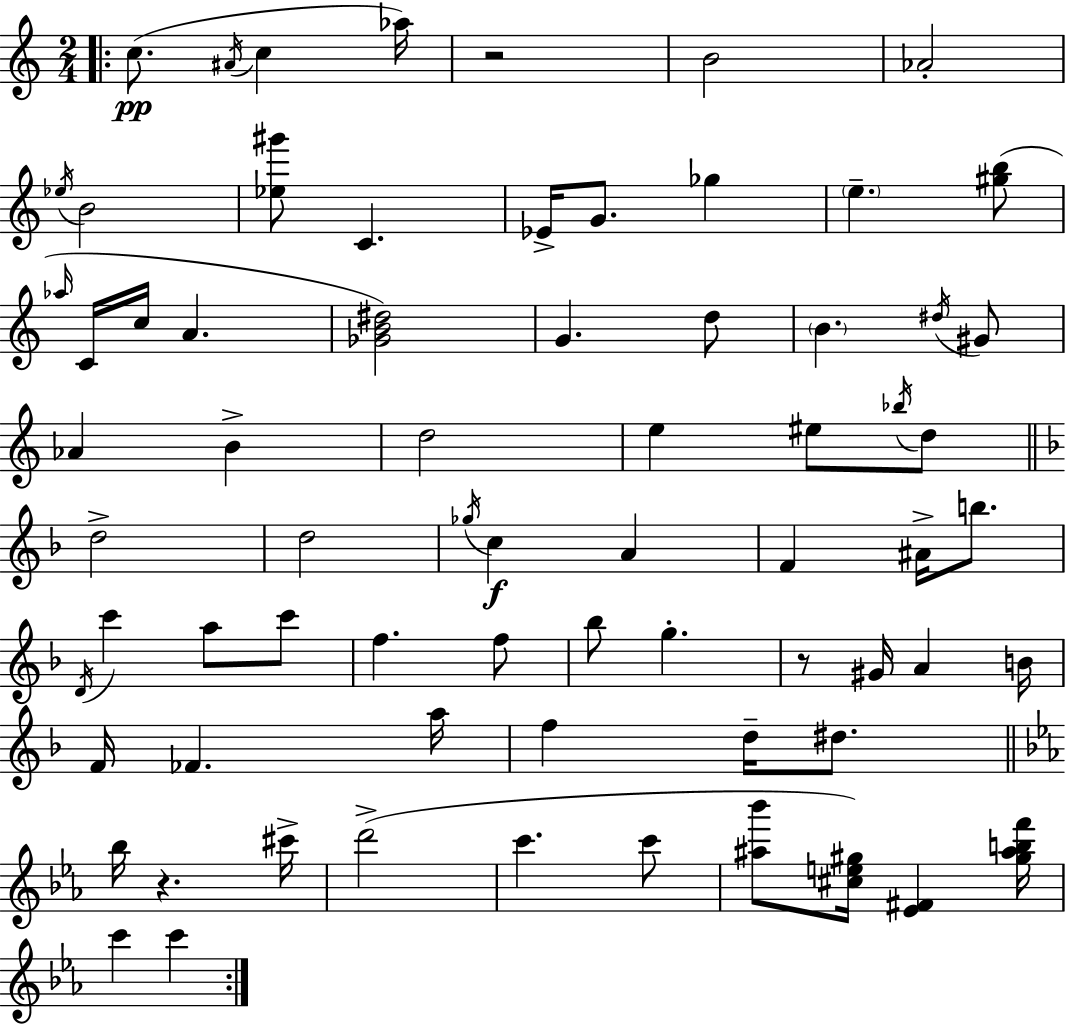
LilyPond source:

{
  \clef treble
  \numericTimeSignature
  \time 2/4
  \key a \minor
  \repeat volta 2 { \bar ".|:" c''8.(\pp \acciaccatura { ais'16 } c''4 aes''16) | r2 | b'2 | aes'2-. | \break \acciaccatura { ees''16 } b'2 | <ees'' gis'''>8 c'4. | ees'16-> g'8. ges''4 | \parenthesize e''4.-- <gis'' b''>8( | \break \grace { aes''16 } c'16 c''16 a'4. | <ges' b' dis''>2) | g'4. d''8 | \parenthesize b'4. \acciaccatura { dis''16 } gis'8 | \break aes'4 b'4-> | d''2 | e''4 eis''8 \acciaccatura { bes''16 } d''8 | \bar "||" \break \key f \major d''2-> | d''2 | \acciaccatura { ges''16 }\f c''4 a'4 | f'4 ais'16-> b''8. | \break \acciaccatura { d'16 } c'''4 a''8 c'''8 | f''4. f''8 | bes''8 g''4.-. | r8 gis'16 a'4 b'16 | \break f'16 fes'4. a''16 | f''4 d''16-- dis''8. | \bar "||" \break \key ees \major bes''16 r4. cis'''16-> | d'''2->( | c'''4. c'''8 | <ais'' bes'''>8 <cis'' e'' gis''>16) <ees' fis'>4 <gis'' ais'' b'' f'''>16 | \break c'''4 c'''4 | }
}